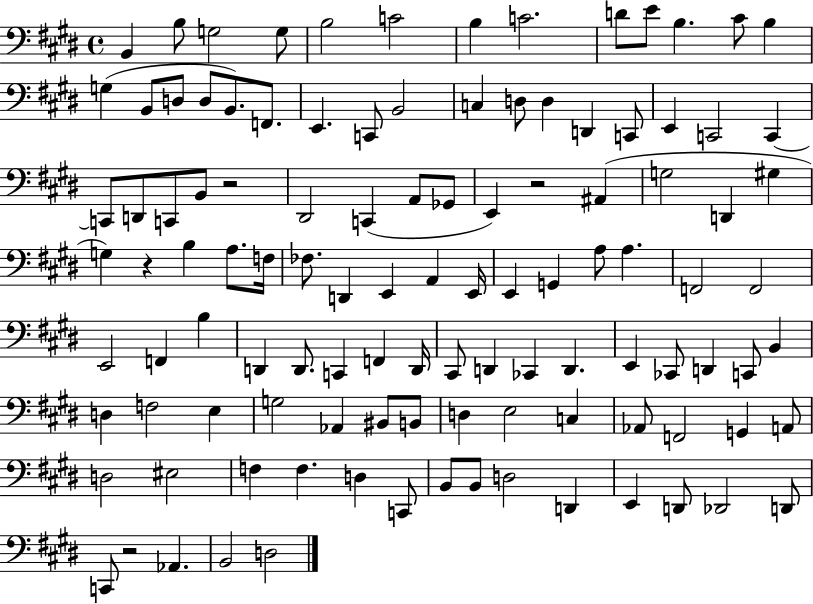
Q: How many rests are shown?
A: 4